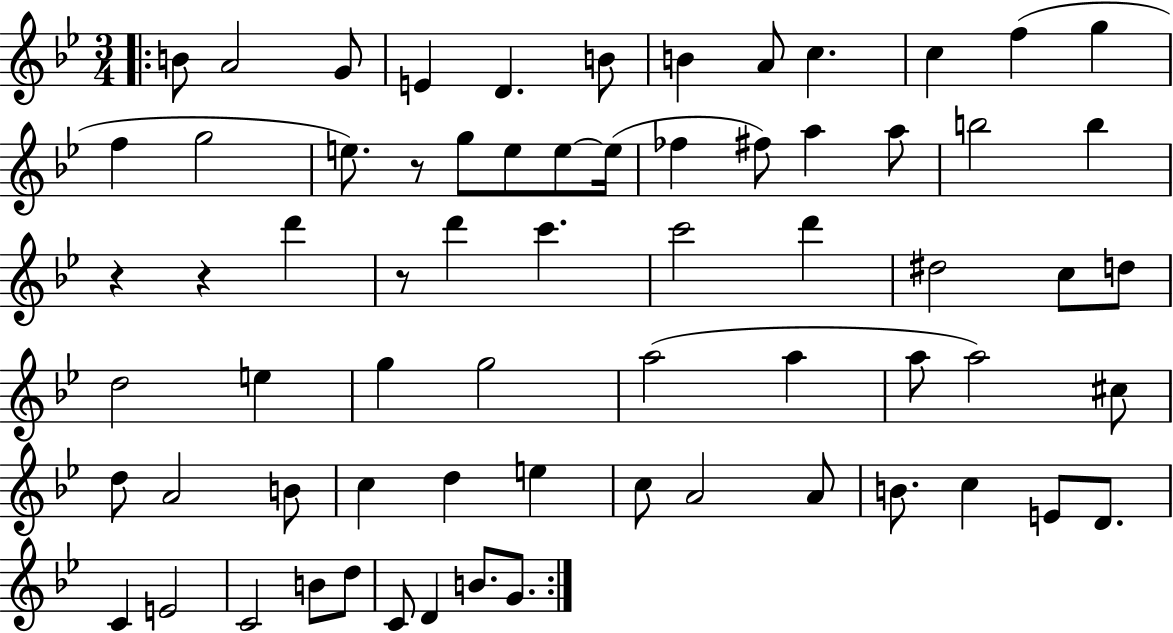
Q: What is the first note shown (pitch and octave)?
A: B4